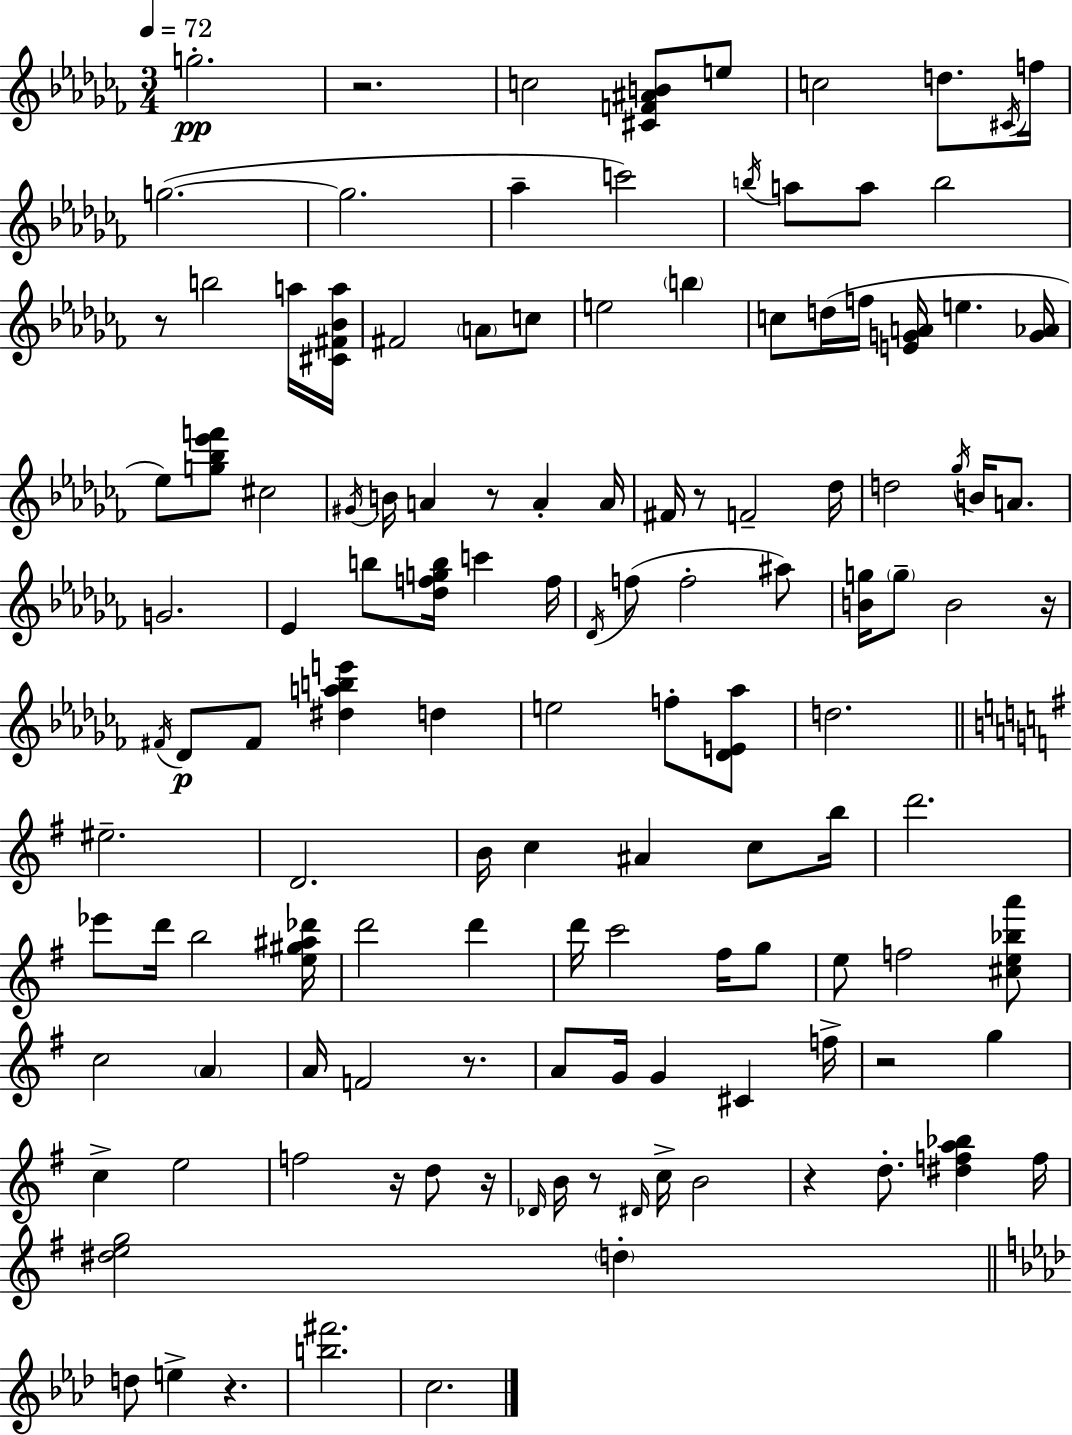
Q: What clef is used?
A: treble